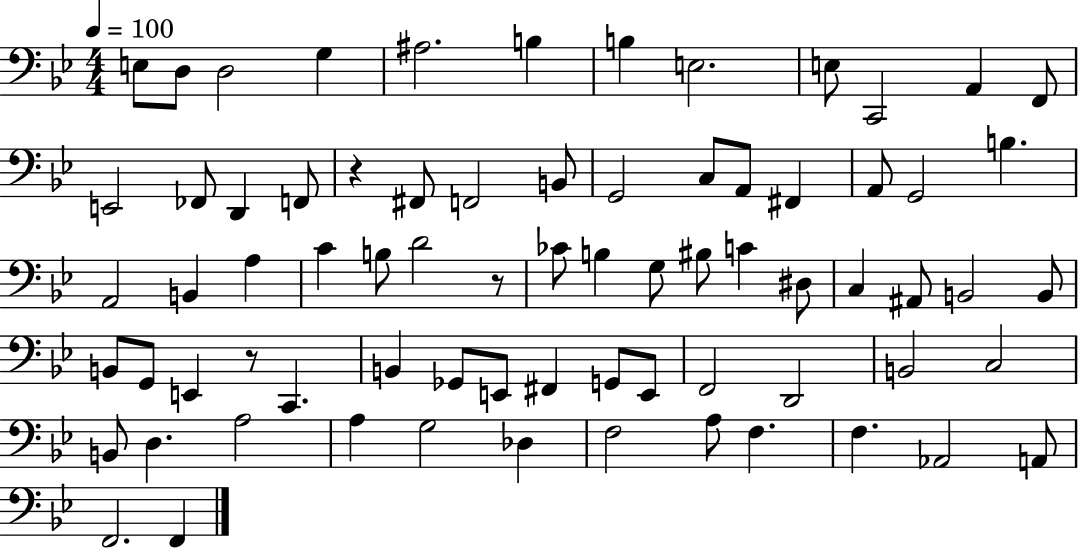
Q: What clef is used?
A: bass